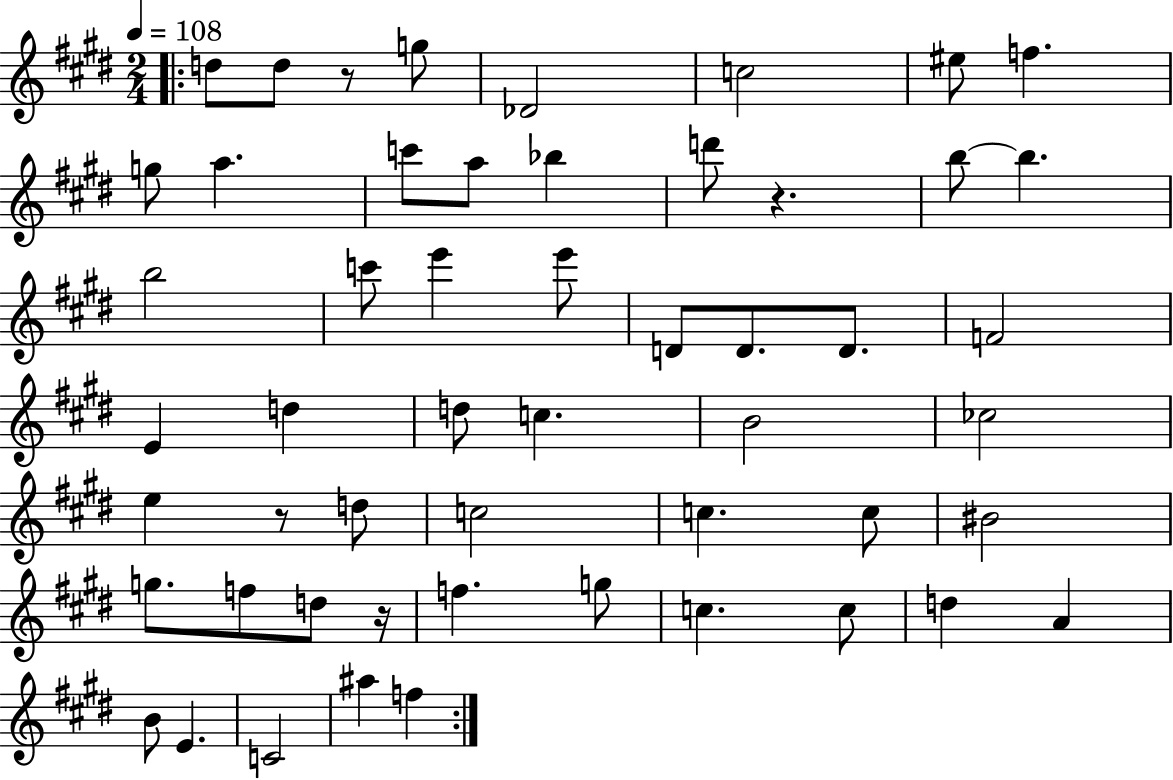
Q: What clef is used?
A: treble